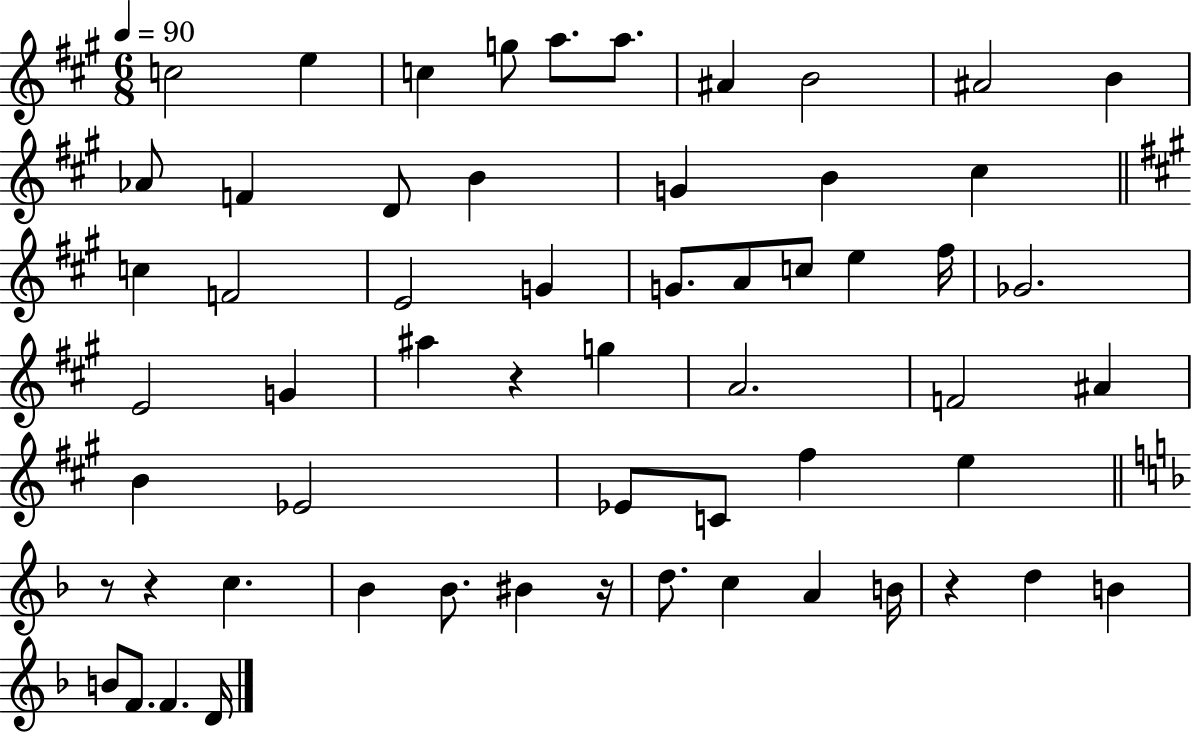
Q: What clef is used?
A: treble